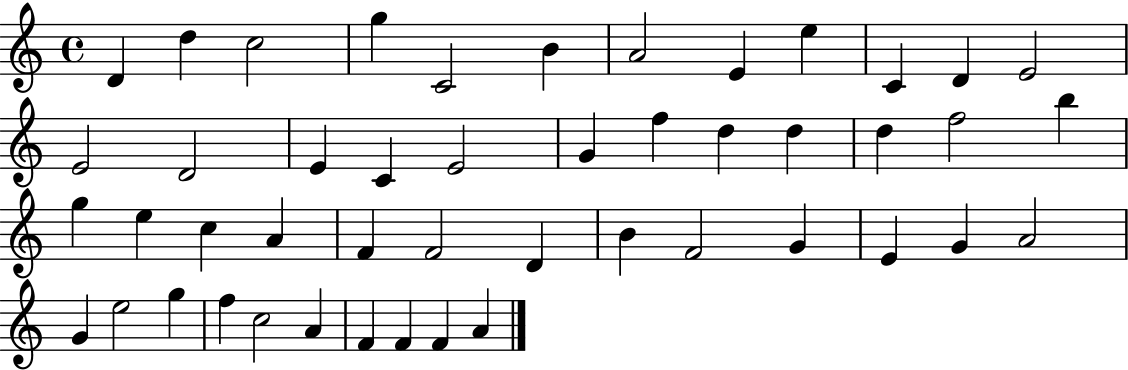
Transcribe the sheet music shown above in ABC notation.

X:1
T:
M:C
L:1/8
K:C
D2 d2 c4 | g2 C4 B2 | A4 E2 e2 | C2 D2 E4 |
E4 D4 | E2 C2 E4 | G2 f2 d2 d2 | d2 f4 b2 |
g2 e2 c2 A2 | F2 F4 D2 | B2 F4 G2 | E2 G2 A4 |
G2 e4 g2 | f2 c4 A2 | F2 F2 F2 A2 |]